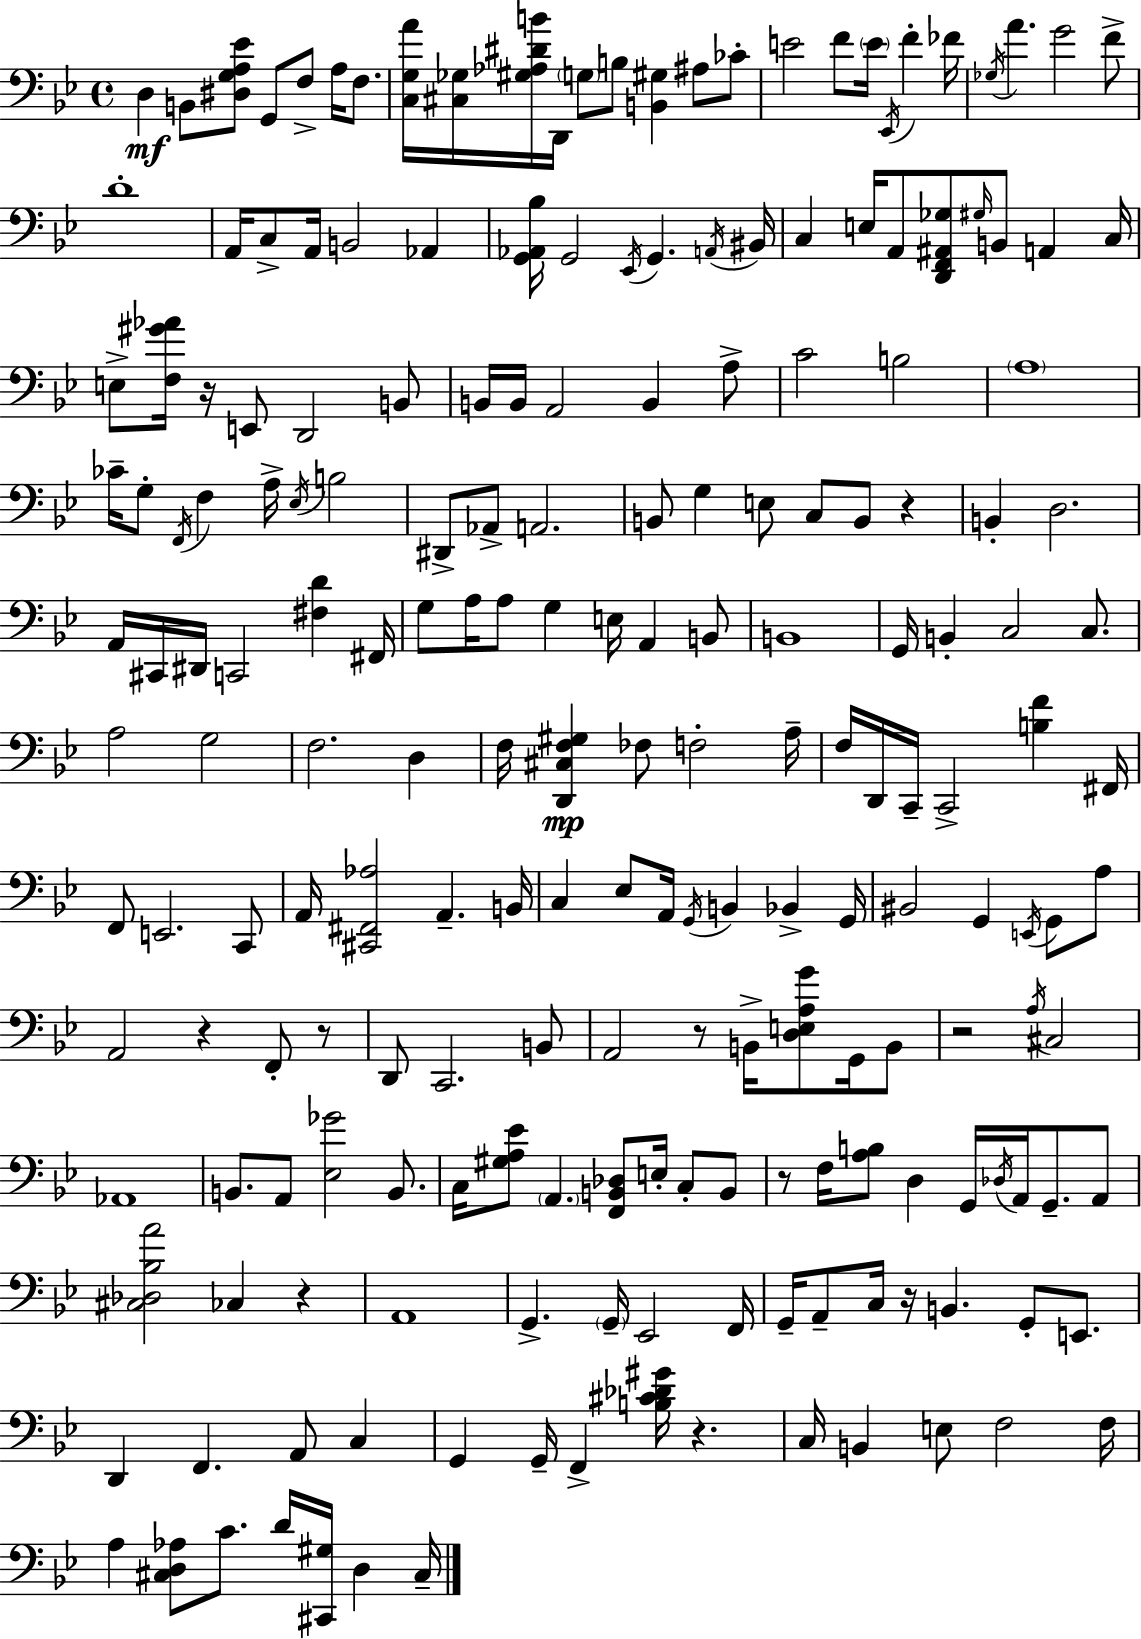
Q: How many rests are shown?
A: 10